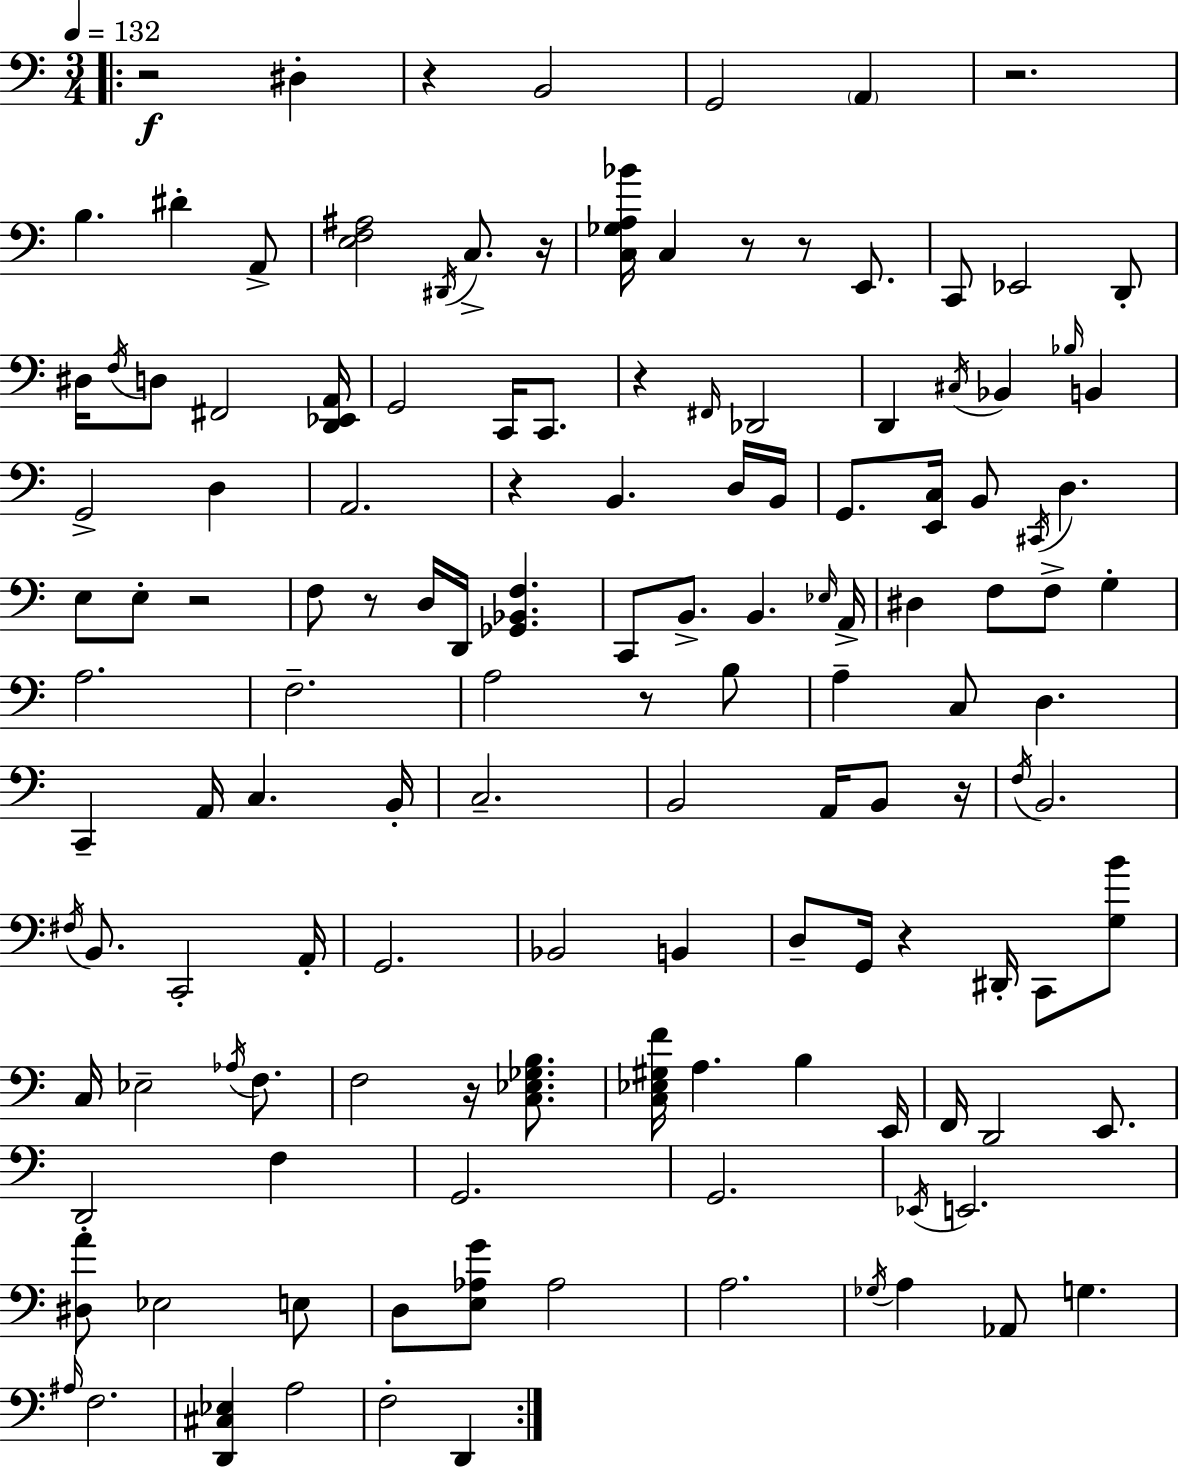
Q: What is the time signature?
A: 3/4